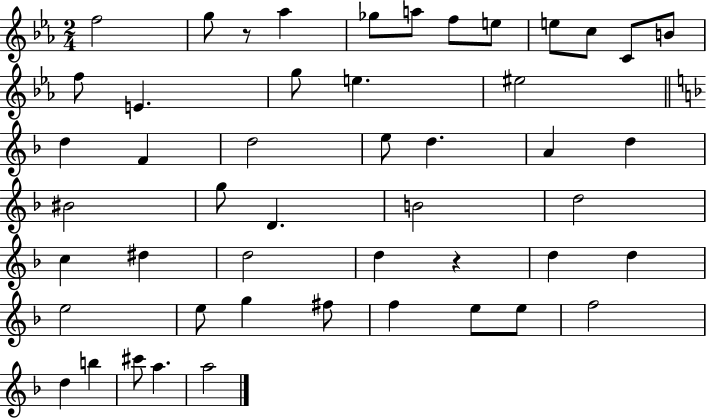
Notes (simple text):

F5/h G5/e R/e Ab5/q Gb5/e A5/e F5/e E5/e E5/e C5/e C4/e B4/e F5/e E4/q. G5/e E5/q. E#5/h D5/q F4/q D5/h E5/e D5/q. A4/q D5/q B#4/h G5/e D4/q. B4/h D5/h C5/q D#5/q D5/h D5/q R/q D5/q D5/q E5/h E5/e G5/q F#5/e F5/q E5/e E5/e F5/h D5/q B5/q C#6/e A5/q. A5/h